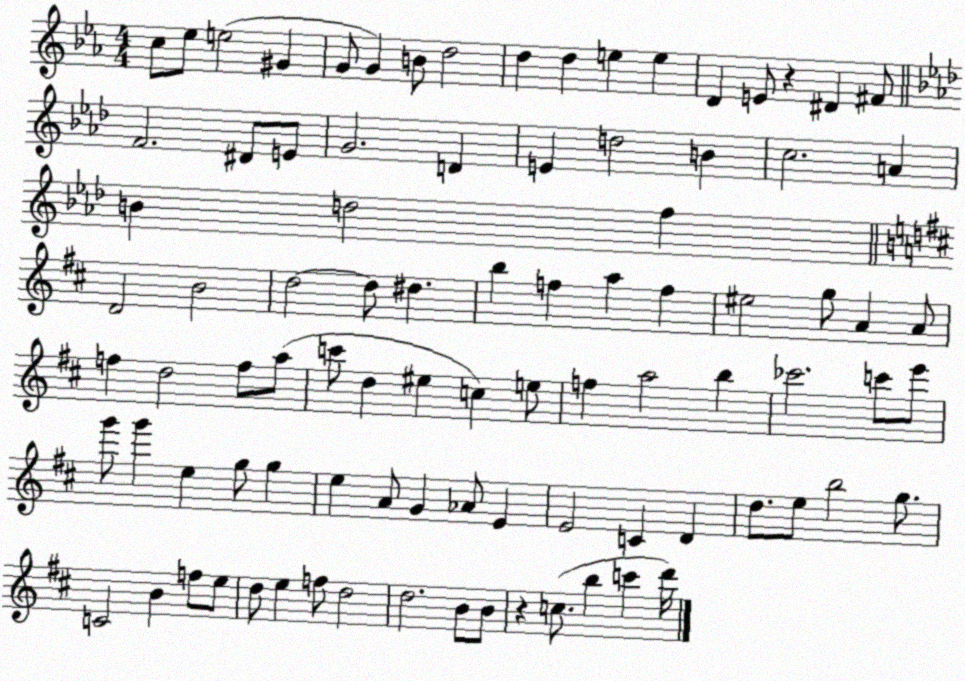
X:1
T:
M:4/4
L:1/8
K:Eb
c e (=e4 ^G2 | G G2) =B d4 | d2 d2 =e2 =e2 | D2 =E z2 ^D2 ^F ||
K:Fm
F6 ^D =E | G6 =D2 | =E2 =d4 =B2 | c6 =A2 |
=B2 =d4 f2 ||
K:Bm
D4 B4 | d4- d ^d3 | b2 =f2 a2 =f2 | ^e4 g A2 A |
=f2 d4 =f (a | =c' d2 ^e2 =c2) =e | =f2 a4 b2 | _c'6 =c' e' |
g' g'2 e2 g g2 | e2 A G2 _A E2 | E4 =C2 D2 | d3/2 e b4 g3/2 |
=C4 B2 =f e | d e2 =f d4 | d6 B B | z2 (=c3/2 b2 =c'2 d'/2) |]